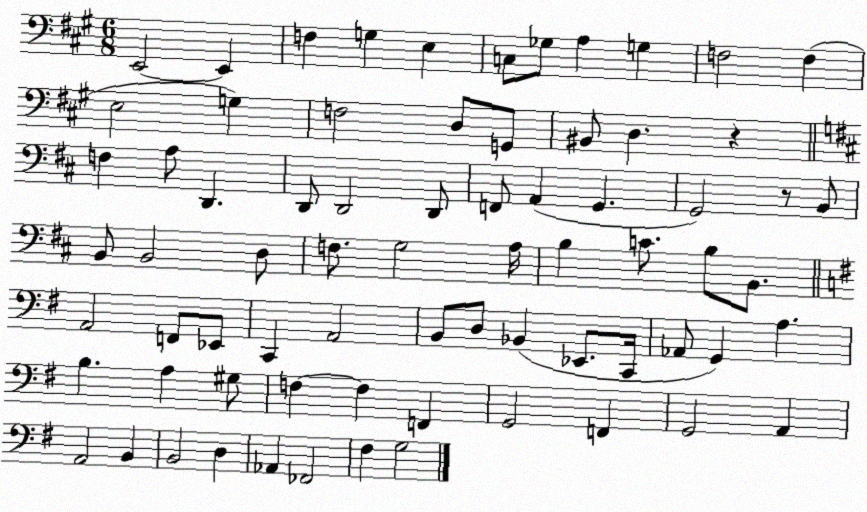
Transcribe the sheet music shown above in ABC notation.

X:1
T:
M:6/8
L:1/8
K:A clef=bass
E,,4- E,,2 | =F,2 =G,2 E,2 | =C, _G, A,2 =G,2 | =F,4 (=F,2 |
E,4 =G,2) | =F,4 D, =G,, | ^B,, D,3 z2 ||
K:D clef=bass
=F,2 A, D,,3 | D,, D,,4 D,, | =F,, (A,,2 G,,3 | G,,4) z B,, |
B,, B,,4 D, | =F,3/2 G,4 A,/2 | B,2 =C3/2 B, B,,3/2 ||
K:G clef=bass
A,,4 =F,, _E,, | C,,2 A,,4 | B,, D, (_B,,2 _E,,3/2 C,,/2 | _A,, G,,2) =A,3 |
B,3 A,2 ^G, | =F,2- =F,2 =F,,2 | G,,4 =F,,2 | G,,4 A,,2 |
A,,4 B,,2 | B,,4 D,2 | _A,,2 _F,,4 | F,2 G,4 |]